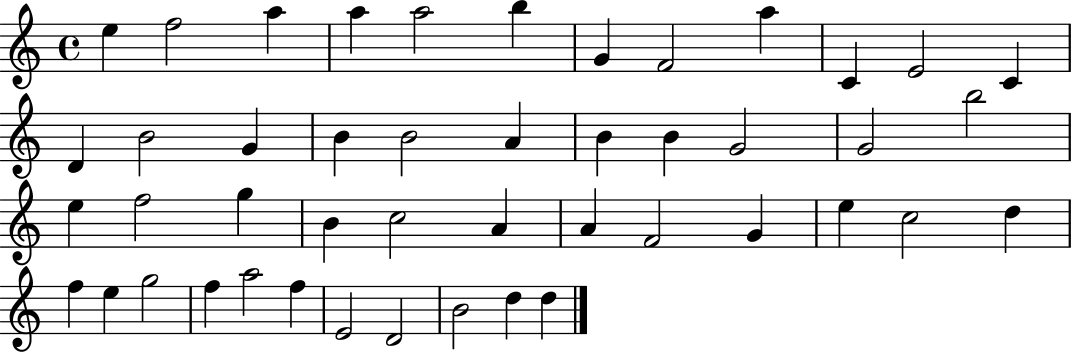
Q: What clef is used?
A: treble